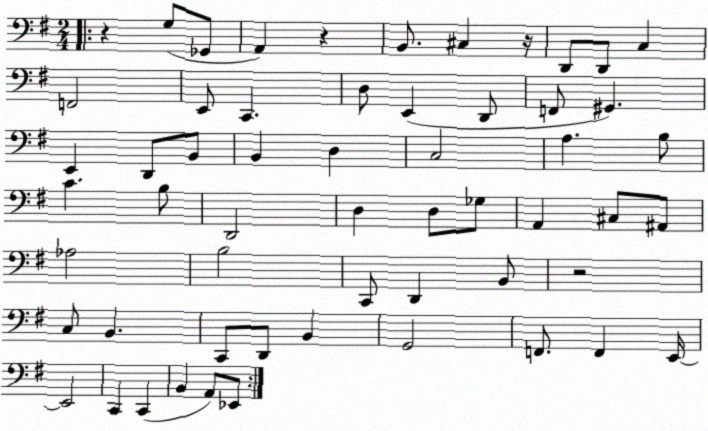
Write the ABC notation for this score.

X:1
T:
M:2/4
L:1/8
K:G clef=bass
|: z2 (G, _G,, | A,,2) z2 | B,,3/2 ^C,2 z/2 | D,, D,, C,2 |
=F,,4 | E,, C,,3 | D, (E,,2 D,, | =F,, ^G,,3) |
E,,2 D,, B,, | B,,2 D,2 | C,4 | A,3 B, |
C3 B, | D,,4 | D,2 D, _G, | A,,2 ^C, ^A,, |
_A,4 | B,4 | C,, D,,2 B,, | z4 |
C, B,,3 | C,, D,, B,,2 | G,,4 | =F,,3/2 =F,,2 E,,/2- |
E,,4 | C,,2 (C,,2 | B,,2 A,,) _E,, :|